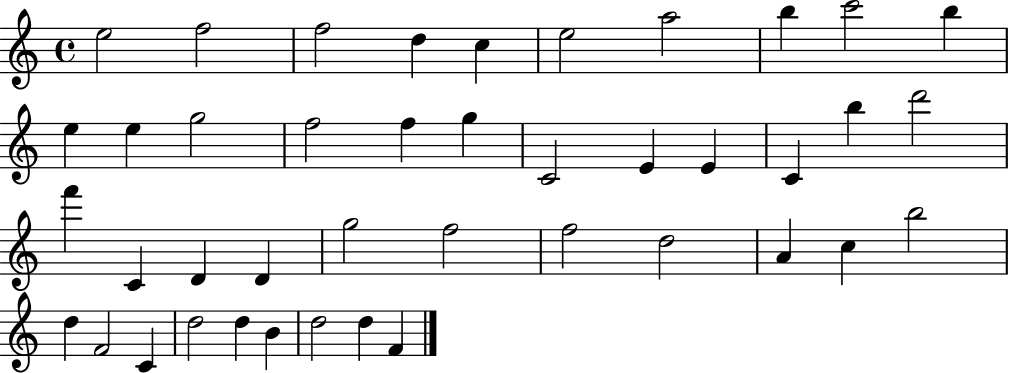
E5/h F5/h F5/h D5/q C5/q E5/h A5/h B5/q C6/h B5/q E5/q E5/q G5/h F5/h F5/q G5/q C4/h E4/q E4/q C4/q B5/q D6/h F6/q C4/q D4/q D4/q G5/h F5/h F5/h D5/h A4/q C5/q B5/h D5/q F4/h C4/q D5/h D5/q B4/q D5/h D5/q F4/q